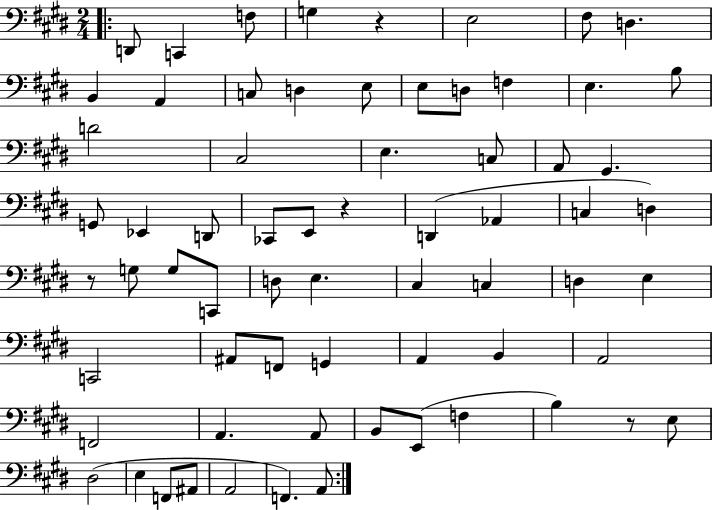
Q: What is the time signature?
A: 2/4